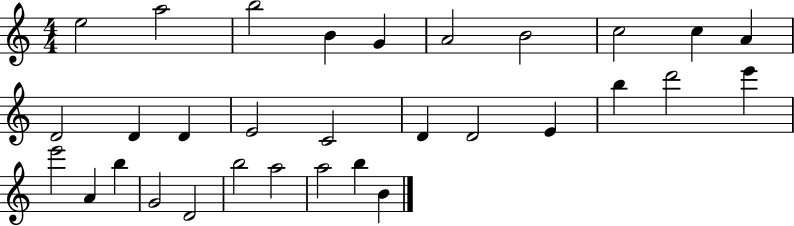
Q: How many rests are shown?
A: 0